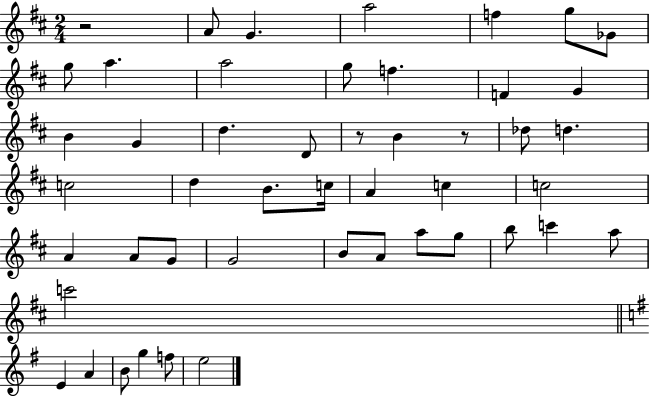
R/h A4/e G4/q. A5/h F5/q G5/e Gb4/e G5/e A5/q. A5/h G5/e F5/q. F4/q G4/q B4/q G4/q D5/q. D4/e R/e B4/q R/e Db5/e D5/q. C5/h D5/q B4/e. C5/s A4/q C5/q C5/h A4/q A4/e G4/e G4/h B4/e A4/e A5/e G5/e B5/e C6/q A5/e C6/h E4/q A4/q B4/e G5/q F5/e E5/h